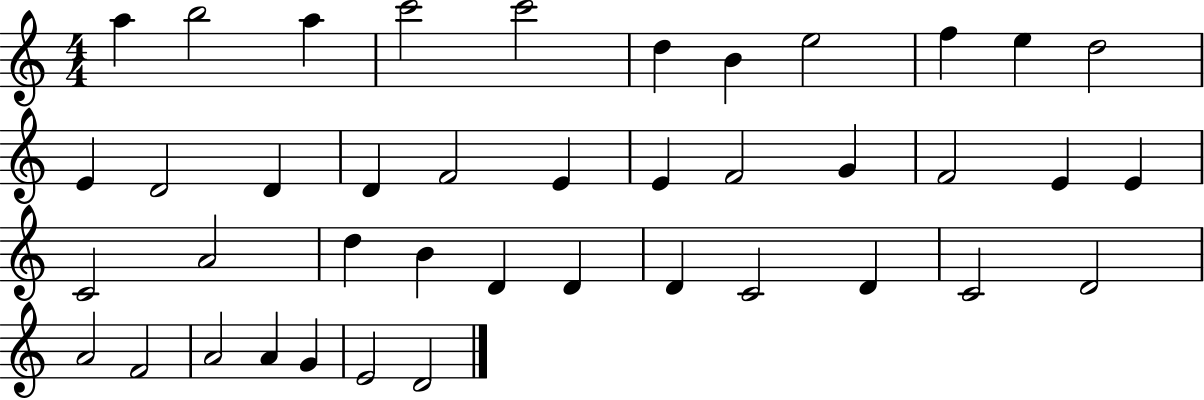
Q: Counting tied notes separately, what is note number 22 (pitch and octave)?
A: E4